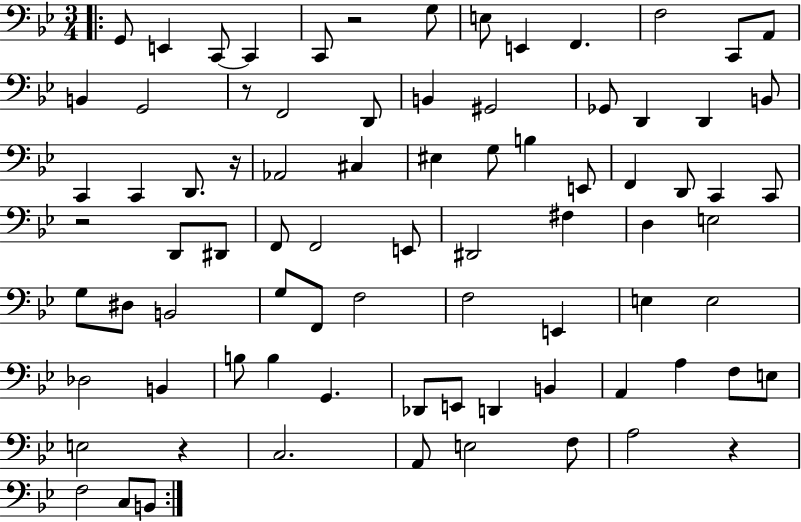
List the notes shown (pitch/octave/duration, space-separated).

G2/e E2/q C2/e C2/q C2/e R/h G3/e E3/e E2/q F2/q. F3/h C2/e A2/e B2/q G2/h R/e F2/h D2/e B2/q G#2/h Gb2/e D2/q D2/q B2/e C2/q C2/q D2/e. R/s Ab2/h C#3/q E#3/q G3/e B3/q E2/e F2/q D2/e C2/q C2/e R/h D2/e D#2/e F2/e F2/h E2/e D#2/h F#3/q D3/q E3/h G3/e D#3/e B2/h G3/e F2/e F3/h F3/h E2/q E3/q E3/h Db3/h B2/q B3/e B3/q G2/q. Db2/e E2/e D2/q B2/q A2/q A3/q F3/e E3/e E3/h R/q C3/h. A2/e E3/h F3/e A3/h R/q F3/h C3/e B2/e